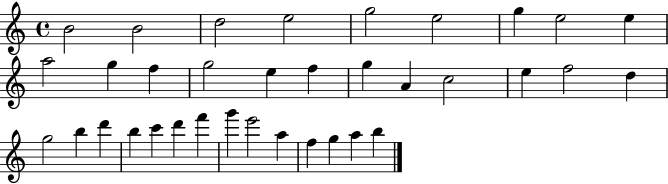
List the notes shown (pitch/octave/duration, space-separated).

B4/h B4/h D5/h E5/h G5/h E5/h G5/q E5/h E5/q A5/h G5/q F5/q G5/h E5/q F5/q G5/q A4/q C5/h E5/q F5/h D5/q G5/h B5/q D6/q B5/q C6/q D6/q F6/q G6/q E6/h A5/q F5/q G5/q A5/q B5/q